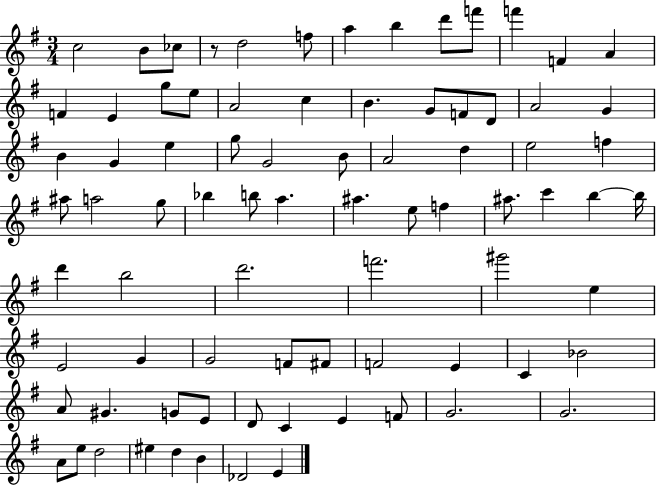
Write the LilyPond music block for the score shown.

{
  \clef treble
  \numericTimeSignature
  \time 3/4
  \key g \major
  c''2 b'8 ces''8 | r8 d''2 f''8 | a''4 b''4 d'''8 f'''8 | f'''4 f'4 a'4 | \break f'4 e'4 g''8 e''8 | a'2 c''4 | b'4. g'8 f'8 d'8 | a'2 g'4 | \break b'4 g'4 e''4 | g''8 g'2 b'8 | a'2 d''4 | e''2 f''4 | \break ais''8 a''2 g''8 | bes''4 b''8 a''4. | ais''4. e''8 f''4 | ais''8. c'''4 b''4~ b''16 | \break d'''4 b''2 | d'''2. | f'''2. | gis'''2 e''4 | \break e'2 g'4 | g'2 f'8 fis'8 | f'2 e'4 | c'4 bes'2 | \break a'8 gis'4. g'8 e'8 | d'8 c'4 e'4 f'8 | g'2. | g'2. | \break a'8 e''8 d''2 | eis''4 d''4 b'4 | des'2 e'4 | \bar "|."
}